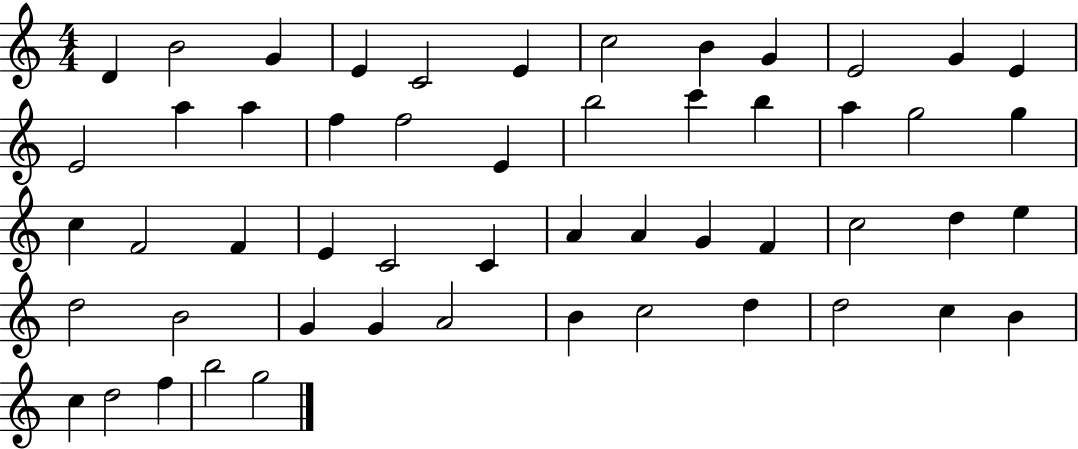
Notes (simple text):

D4/q B4/h G4/q E4/q C4/h E4/q C5/h B4/q G4/q E4/h G4/q E4/q E4/h A5/q A5/q F5/q F5/h E4/q B5/h C6/q B5/q A5/q G5/h G5/q C5/q F4/h F4/q E4/q C4/h C4/q A4/q A4/q G4/q F4/q C5/h D5/q E5/q D5/h B4/h G4/q G4/q A4/h B4/q C5/h D5/q D5/h C5/q B4/q C5/q D5/h F5/q B5/h G5/h